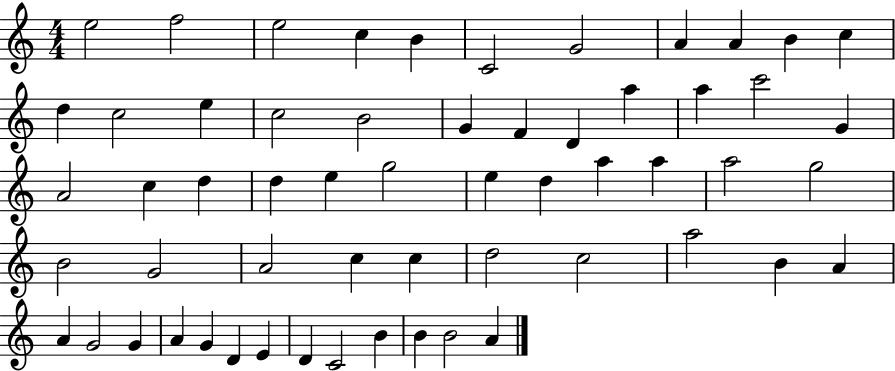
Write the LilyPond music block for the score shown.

{
  \clef treble
  \numericTimeSignature
  \time 4/4
  \key c \major
  e''2 f''2 | e''2 c''4 b'4 | c'2 g'2 | a'4 a'4 b'4 c''4 | \break d''4 c''2 e''4 | c''2 b'2 | g'4 f'4 d'4 a''4 | a''4 c'''2 g'4 | \break a'2 c''4 d''4 | d''4 e''4 g''2 | e''4 d''4 a''4 a''4 | a''2 g''2 | \break b'2 g'2 | a'2 c''4 c''4 | d''2 c''2 | a''2 b'4 a'4 | \break a'4 g'2 g'4 | a'4 g'4 d'4 e'4 | d'4 c'2 b'4 | b'4 b'2 a'4 | \break \bar "|."
}